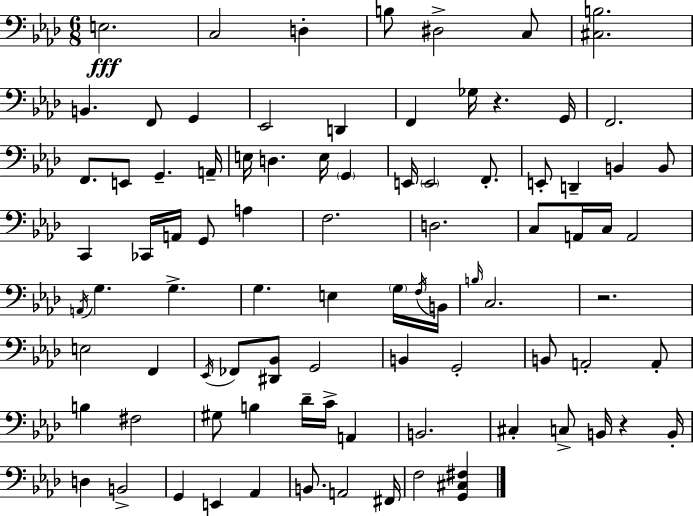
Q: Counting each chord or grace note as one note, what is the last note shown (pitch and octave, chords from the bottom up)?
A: [G2,C#3,F#3]